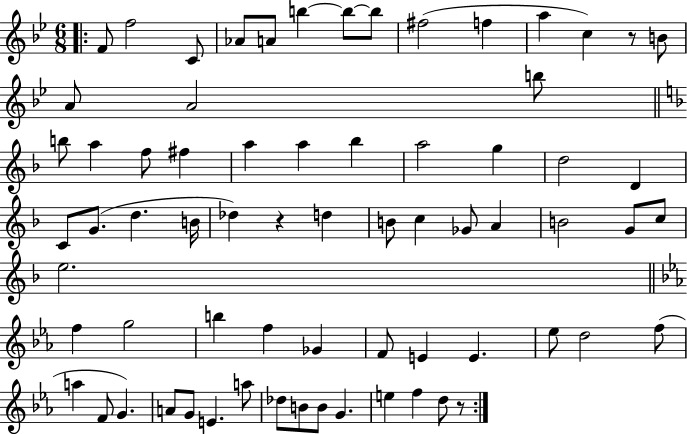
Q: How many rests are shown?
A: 3